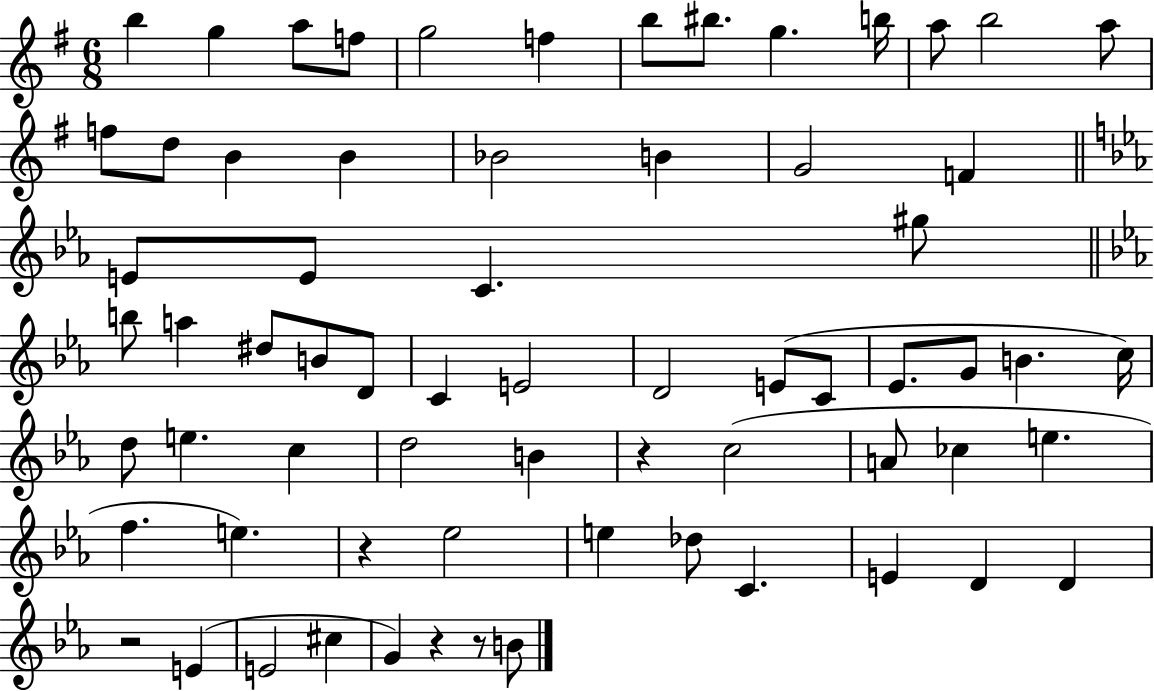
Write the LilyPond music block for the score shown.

{
  \clef treble
  \numericTimeSignature
  \time 6/8
  \key g \major
  b''4 g''4 a''8 f''8 | g''2 f''4 | b''8 bis''8. g''4. b''16 | a''8 b''2 a''8 | \break f''8 d''8 b'4 b'4 | bes'2 b'4 | g'2 f'4 | \bar "||" \break \key c \minor e'8 e'8 c'4. gis''8 | \bar "||" \break \key c \minor b''8 a''4 dis''8 b'8 d'8 | c'4 e'2 | d'2 e'8( c'8 | ees'8. g'8 b'4. c''16) | \break d''8 e''4. c''4 | d''2 b'4 | r4 c''2( | a'8 ces''4 e''4. | \break f''4. e''4.) | r4 ees''2 | e''4 des''8 c'4. | e'4 d'4 d'4 | \break r2 e'4( | e'2 cis''4 | g'4) r4 r8 b'8 | \bar "|."
}